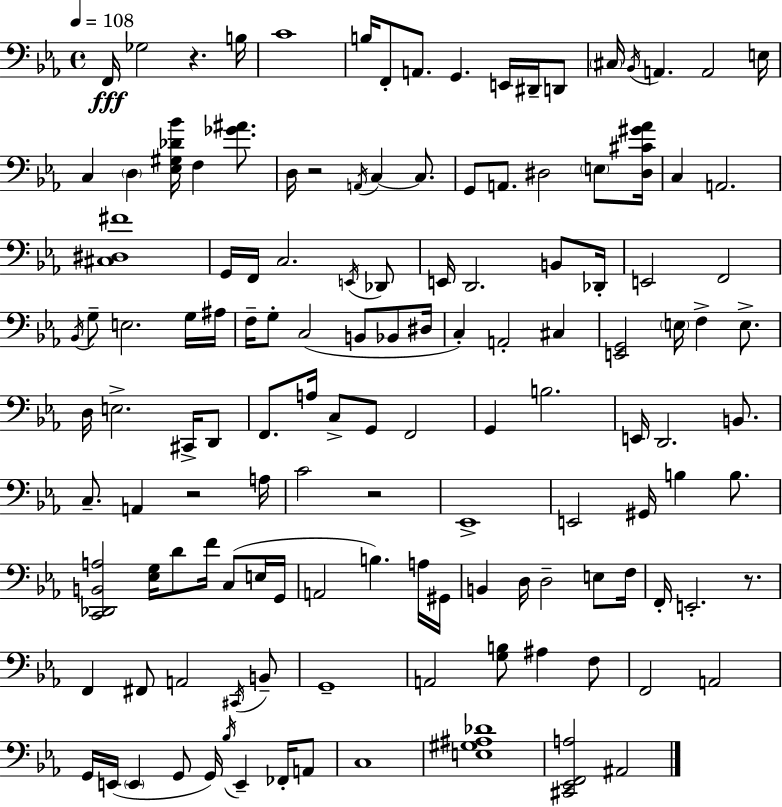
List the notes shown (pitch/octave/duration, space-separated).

F2/s Gb3/h R/q. B3/s C4/w B3/s F2/e A2/e. G2/q. E2/s D#2/s D2/e C#3/s {Bb2/s} A2/q. A2/h E3/s C3/q D3/q [Eb3,G#3,Db4,Bb4]/s F3/q [Gb4,A#4]/e. D3/s R/h {A2/s} C3/q C3/e. G2/e A2/e. D#3/h E3/e [D#3,C#4,G#4,Ab4]/s C3/q A2/h. [C#3,D#3,F#4]/w G2/s F2/s C3/h. {E2/s} Db2/e E2/s D2/h. B2/e Db2/s E2/h F2/h {Bb2/s} G3/e E3/h. G3/s A#3/s F3/s G3/e C3/h B2/e Bb2/e D#3/s C3/q A2/h C#3/q [E2,G2]/h E3/s F3/q E3/e. D3/s E3/h. C#2/s D2/e F2/e. A3/s C3/e G2/e F2/h G2/q B3/h. E2/s D2/h. B2/e. C3/e. A2/q R/h A3/s C4/h R/h Eb2/w E2/h G#2/s B3/q B3/e. [C2,Db2,B2,A3]/h [Eb3,G3]/s D4/e F4/s C3/e E3/s G2/s A2/h B3/q. A3/s G#2/s B2/q D3/s D3/h E3/e F3/s F2/s E2/h. R/e. F2/q F#2/e A2/h {C#2/s} B2/e G2/w A2/h [G3,B3]/e A#3/q F3/e F2/h A2/h G2/s E2/s E2/q G2/e G2/s {Bb3/s} E2/q Fb2/s A2/e C3/w [E3,G#3,A#3,Db4]/w [C#2,Eb2,F2,A3]/h A#2/h